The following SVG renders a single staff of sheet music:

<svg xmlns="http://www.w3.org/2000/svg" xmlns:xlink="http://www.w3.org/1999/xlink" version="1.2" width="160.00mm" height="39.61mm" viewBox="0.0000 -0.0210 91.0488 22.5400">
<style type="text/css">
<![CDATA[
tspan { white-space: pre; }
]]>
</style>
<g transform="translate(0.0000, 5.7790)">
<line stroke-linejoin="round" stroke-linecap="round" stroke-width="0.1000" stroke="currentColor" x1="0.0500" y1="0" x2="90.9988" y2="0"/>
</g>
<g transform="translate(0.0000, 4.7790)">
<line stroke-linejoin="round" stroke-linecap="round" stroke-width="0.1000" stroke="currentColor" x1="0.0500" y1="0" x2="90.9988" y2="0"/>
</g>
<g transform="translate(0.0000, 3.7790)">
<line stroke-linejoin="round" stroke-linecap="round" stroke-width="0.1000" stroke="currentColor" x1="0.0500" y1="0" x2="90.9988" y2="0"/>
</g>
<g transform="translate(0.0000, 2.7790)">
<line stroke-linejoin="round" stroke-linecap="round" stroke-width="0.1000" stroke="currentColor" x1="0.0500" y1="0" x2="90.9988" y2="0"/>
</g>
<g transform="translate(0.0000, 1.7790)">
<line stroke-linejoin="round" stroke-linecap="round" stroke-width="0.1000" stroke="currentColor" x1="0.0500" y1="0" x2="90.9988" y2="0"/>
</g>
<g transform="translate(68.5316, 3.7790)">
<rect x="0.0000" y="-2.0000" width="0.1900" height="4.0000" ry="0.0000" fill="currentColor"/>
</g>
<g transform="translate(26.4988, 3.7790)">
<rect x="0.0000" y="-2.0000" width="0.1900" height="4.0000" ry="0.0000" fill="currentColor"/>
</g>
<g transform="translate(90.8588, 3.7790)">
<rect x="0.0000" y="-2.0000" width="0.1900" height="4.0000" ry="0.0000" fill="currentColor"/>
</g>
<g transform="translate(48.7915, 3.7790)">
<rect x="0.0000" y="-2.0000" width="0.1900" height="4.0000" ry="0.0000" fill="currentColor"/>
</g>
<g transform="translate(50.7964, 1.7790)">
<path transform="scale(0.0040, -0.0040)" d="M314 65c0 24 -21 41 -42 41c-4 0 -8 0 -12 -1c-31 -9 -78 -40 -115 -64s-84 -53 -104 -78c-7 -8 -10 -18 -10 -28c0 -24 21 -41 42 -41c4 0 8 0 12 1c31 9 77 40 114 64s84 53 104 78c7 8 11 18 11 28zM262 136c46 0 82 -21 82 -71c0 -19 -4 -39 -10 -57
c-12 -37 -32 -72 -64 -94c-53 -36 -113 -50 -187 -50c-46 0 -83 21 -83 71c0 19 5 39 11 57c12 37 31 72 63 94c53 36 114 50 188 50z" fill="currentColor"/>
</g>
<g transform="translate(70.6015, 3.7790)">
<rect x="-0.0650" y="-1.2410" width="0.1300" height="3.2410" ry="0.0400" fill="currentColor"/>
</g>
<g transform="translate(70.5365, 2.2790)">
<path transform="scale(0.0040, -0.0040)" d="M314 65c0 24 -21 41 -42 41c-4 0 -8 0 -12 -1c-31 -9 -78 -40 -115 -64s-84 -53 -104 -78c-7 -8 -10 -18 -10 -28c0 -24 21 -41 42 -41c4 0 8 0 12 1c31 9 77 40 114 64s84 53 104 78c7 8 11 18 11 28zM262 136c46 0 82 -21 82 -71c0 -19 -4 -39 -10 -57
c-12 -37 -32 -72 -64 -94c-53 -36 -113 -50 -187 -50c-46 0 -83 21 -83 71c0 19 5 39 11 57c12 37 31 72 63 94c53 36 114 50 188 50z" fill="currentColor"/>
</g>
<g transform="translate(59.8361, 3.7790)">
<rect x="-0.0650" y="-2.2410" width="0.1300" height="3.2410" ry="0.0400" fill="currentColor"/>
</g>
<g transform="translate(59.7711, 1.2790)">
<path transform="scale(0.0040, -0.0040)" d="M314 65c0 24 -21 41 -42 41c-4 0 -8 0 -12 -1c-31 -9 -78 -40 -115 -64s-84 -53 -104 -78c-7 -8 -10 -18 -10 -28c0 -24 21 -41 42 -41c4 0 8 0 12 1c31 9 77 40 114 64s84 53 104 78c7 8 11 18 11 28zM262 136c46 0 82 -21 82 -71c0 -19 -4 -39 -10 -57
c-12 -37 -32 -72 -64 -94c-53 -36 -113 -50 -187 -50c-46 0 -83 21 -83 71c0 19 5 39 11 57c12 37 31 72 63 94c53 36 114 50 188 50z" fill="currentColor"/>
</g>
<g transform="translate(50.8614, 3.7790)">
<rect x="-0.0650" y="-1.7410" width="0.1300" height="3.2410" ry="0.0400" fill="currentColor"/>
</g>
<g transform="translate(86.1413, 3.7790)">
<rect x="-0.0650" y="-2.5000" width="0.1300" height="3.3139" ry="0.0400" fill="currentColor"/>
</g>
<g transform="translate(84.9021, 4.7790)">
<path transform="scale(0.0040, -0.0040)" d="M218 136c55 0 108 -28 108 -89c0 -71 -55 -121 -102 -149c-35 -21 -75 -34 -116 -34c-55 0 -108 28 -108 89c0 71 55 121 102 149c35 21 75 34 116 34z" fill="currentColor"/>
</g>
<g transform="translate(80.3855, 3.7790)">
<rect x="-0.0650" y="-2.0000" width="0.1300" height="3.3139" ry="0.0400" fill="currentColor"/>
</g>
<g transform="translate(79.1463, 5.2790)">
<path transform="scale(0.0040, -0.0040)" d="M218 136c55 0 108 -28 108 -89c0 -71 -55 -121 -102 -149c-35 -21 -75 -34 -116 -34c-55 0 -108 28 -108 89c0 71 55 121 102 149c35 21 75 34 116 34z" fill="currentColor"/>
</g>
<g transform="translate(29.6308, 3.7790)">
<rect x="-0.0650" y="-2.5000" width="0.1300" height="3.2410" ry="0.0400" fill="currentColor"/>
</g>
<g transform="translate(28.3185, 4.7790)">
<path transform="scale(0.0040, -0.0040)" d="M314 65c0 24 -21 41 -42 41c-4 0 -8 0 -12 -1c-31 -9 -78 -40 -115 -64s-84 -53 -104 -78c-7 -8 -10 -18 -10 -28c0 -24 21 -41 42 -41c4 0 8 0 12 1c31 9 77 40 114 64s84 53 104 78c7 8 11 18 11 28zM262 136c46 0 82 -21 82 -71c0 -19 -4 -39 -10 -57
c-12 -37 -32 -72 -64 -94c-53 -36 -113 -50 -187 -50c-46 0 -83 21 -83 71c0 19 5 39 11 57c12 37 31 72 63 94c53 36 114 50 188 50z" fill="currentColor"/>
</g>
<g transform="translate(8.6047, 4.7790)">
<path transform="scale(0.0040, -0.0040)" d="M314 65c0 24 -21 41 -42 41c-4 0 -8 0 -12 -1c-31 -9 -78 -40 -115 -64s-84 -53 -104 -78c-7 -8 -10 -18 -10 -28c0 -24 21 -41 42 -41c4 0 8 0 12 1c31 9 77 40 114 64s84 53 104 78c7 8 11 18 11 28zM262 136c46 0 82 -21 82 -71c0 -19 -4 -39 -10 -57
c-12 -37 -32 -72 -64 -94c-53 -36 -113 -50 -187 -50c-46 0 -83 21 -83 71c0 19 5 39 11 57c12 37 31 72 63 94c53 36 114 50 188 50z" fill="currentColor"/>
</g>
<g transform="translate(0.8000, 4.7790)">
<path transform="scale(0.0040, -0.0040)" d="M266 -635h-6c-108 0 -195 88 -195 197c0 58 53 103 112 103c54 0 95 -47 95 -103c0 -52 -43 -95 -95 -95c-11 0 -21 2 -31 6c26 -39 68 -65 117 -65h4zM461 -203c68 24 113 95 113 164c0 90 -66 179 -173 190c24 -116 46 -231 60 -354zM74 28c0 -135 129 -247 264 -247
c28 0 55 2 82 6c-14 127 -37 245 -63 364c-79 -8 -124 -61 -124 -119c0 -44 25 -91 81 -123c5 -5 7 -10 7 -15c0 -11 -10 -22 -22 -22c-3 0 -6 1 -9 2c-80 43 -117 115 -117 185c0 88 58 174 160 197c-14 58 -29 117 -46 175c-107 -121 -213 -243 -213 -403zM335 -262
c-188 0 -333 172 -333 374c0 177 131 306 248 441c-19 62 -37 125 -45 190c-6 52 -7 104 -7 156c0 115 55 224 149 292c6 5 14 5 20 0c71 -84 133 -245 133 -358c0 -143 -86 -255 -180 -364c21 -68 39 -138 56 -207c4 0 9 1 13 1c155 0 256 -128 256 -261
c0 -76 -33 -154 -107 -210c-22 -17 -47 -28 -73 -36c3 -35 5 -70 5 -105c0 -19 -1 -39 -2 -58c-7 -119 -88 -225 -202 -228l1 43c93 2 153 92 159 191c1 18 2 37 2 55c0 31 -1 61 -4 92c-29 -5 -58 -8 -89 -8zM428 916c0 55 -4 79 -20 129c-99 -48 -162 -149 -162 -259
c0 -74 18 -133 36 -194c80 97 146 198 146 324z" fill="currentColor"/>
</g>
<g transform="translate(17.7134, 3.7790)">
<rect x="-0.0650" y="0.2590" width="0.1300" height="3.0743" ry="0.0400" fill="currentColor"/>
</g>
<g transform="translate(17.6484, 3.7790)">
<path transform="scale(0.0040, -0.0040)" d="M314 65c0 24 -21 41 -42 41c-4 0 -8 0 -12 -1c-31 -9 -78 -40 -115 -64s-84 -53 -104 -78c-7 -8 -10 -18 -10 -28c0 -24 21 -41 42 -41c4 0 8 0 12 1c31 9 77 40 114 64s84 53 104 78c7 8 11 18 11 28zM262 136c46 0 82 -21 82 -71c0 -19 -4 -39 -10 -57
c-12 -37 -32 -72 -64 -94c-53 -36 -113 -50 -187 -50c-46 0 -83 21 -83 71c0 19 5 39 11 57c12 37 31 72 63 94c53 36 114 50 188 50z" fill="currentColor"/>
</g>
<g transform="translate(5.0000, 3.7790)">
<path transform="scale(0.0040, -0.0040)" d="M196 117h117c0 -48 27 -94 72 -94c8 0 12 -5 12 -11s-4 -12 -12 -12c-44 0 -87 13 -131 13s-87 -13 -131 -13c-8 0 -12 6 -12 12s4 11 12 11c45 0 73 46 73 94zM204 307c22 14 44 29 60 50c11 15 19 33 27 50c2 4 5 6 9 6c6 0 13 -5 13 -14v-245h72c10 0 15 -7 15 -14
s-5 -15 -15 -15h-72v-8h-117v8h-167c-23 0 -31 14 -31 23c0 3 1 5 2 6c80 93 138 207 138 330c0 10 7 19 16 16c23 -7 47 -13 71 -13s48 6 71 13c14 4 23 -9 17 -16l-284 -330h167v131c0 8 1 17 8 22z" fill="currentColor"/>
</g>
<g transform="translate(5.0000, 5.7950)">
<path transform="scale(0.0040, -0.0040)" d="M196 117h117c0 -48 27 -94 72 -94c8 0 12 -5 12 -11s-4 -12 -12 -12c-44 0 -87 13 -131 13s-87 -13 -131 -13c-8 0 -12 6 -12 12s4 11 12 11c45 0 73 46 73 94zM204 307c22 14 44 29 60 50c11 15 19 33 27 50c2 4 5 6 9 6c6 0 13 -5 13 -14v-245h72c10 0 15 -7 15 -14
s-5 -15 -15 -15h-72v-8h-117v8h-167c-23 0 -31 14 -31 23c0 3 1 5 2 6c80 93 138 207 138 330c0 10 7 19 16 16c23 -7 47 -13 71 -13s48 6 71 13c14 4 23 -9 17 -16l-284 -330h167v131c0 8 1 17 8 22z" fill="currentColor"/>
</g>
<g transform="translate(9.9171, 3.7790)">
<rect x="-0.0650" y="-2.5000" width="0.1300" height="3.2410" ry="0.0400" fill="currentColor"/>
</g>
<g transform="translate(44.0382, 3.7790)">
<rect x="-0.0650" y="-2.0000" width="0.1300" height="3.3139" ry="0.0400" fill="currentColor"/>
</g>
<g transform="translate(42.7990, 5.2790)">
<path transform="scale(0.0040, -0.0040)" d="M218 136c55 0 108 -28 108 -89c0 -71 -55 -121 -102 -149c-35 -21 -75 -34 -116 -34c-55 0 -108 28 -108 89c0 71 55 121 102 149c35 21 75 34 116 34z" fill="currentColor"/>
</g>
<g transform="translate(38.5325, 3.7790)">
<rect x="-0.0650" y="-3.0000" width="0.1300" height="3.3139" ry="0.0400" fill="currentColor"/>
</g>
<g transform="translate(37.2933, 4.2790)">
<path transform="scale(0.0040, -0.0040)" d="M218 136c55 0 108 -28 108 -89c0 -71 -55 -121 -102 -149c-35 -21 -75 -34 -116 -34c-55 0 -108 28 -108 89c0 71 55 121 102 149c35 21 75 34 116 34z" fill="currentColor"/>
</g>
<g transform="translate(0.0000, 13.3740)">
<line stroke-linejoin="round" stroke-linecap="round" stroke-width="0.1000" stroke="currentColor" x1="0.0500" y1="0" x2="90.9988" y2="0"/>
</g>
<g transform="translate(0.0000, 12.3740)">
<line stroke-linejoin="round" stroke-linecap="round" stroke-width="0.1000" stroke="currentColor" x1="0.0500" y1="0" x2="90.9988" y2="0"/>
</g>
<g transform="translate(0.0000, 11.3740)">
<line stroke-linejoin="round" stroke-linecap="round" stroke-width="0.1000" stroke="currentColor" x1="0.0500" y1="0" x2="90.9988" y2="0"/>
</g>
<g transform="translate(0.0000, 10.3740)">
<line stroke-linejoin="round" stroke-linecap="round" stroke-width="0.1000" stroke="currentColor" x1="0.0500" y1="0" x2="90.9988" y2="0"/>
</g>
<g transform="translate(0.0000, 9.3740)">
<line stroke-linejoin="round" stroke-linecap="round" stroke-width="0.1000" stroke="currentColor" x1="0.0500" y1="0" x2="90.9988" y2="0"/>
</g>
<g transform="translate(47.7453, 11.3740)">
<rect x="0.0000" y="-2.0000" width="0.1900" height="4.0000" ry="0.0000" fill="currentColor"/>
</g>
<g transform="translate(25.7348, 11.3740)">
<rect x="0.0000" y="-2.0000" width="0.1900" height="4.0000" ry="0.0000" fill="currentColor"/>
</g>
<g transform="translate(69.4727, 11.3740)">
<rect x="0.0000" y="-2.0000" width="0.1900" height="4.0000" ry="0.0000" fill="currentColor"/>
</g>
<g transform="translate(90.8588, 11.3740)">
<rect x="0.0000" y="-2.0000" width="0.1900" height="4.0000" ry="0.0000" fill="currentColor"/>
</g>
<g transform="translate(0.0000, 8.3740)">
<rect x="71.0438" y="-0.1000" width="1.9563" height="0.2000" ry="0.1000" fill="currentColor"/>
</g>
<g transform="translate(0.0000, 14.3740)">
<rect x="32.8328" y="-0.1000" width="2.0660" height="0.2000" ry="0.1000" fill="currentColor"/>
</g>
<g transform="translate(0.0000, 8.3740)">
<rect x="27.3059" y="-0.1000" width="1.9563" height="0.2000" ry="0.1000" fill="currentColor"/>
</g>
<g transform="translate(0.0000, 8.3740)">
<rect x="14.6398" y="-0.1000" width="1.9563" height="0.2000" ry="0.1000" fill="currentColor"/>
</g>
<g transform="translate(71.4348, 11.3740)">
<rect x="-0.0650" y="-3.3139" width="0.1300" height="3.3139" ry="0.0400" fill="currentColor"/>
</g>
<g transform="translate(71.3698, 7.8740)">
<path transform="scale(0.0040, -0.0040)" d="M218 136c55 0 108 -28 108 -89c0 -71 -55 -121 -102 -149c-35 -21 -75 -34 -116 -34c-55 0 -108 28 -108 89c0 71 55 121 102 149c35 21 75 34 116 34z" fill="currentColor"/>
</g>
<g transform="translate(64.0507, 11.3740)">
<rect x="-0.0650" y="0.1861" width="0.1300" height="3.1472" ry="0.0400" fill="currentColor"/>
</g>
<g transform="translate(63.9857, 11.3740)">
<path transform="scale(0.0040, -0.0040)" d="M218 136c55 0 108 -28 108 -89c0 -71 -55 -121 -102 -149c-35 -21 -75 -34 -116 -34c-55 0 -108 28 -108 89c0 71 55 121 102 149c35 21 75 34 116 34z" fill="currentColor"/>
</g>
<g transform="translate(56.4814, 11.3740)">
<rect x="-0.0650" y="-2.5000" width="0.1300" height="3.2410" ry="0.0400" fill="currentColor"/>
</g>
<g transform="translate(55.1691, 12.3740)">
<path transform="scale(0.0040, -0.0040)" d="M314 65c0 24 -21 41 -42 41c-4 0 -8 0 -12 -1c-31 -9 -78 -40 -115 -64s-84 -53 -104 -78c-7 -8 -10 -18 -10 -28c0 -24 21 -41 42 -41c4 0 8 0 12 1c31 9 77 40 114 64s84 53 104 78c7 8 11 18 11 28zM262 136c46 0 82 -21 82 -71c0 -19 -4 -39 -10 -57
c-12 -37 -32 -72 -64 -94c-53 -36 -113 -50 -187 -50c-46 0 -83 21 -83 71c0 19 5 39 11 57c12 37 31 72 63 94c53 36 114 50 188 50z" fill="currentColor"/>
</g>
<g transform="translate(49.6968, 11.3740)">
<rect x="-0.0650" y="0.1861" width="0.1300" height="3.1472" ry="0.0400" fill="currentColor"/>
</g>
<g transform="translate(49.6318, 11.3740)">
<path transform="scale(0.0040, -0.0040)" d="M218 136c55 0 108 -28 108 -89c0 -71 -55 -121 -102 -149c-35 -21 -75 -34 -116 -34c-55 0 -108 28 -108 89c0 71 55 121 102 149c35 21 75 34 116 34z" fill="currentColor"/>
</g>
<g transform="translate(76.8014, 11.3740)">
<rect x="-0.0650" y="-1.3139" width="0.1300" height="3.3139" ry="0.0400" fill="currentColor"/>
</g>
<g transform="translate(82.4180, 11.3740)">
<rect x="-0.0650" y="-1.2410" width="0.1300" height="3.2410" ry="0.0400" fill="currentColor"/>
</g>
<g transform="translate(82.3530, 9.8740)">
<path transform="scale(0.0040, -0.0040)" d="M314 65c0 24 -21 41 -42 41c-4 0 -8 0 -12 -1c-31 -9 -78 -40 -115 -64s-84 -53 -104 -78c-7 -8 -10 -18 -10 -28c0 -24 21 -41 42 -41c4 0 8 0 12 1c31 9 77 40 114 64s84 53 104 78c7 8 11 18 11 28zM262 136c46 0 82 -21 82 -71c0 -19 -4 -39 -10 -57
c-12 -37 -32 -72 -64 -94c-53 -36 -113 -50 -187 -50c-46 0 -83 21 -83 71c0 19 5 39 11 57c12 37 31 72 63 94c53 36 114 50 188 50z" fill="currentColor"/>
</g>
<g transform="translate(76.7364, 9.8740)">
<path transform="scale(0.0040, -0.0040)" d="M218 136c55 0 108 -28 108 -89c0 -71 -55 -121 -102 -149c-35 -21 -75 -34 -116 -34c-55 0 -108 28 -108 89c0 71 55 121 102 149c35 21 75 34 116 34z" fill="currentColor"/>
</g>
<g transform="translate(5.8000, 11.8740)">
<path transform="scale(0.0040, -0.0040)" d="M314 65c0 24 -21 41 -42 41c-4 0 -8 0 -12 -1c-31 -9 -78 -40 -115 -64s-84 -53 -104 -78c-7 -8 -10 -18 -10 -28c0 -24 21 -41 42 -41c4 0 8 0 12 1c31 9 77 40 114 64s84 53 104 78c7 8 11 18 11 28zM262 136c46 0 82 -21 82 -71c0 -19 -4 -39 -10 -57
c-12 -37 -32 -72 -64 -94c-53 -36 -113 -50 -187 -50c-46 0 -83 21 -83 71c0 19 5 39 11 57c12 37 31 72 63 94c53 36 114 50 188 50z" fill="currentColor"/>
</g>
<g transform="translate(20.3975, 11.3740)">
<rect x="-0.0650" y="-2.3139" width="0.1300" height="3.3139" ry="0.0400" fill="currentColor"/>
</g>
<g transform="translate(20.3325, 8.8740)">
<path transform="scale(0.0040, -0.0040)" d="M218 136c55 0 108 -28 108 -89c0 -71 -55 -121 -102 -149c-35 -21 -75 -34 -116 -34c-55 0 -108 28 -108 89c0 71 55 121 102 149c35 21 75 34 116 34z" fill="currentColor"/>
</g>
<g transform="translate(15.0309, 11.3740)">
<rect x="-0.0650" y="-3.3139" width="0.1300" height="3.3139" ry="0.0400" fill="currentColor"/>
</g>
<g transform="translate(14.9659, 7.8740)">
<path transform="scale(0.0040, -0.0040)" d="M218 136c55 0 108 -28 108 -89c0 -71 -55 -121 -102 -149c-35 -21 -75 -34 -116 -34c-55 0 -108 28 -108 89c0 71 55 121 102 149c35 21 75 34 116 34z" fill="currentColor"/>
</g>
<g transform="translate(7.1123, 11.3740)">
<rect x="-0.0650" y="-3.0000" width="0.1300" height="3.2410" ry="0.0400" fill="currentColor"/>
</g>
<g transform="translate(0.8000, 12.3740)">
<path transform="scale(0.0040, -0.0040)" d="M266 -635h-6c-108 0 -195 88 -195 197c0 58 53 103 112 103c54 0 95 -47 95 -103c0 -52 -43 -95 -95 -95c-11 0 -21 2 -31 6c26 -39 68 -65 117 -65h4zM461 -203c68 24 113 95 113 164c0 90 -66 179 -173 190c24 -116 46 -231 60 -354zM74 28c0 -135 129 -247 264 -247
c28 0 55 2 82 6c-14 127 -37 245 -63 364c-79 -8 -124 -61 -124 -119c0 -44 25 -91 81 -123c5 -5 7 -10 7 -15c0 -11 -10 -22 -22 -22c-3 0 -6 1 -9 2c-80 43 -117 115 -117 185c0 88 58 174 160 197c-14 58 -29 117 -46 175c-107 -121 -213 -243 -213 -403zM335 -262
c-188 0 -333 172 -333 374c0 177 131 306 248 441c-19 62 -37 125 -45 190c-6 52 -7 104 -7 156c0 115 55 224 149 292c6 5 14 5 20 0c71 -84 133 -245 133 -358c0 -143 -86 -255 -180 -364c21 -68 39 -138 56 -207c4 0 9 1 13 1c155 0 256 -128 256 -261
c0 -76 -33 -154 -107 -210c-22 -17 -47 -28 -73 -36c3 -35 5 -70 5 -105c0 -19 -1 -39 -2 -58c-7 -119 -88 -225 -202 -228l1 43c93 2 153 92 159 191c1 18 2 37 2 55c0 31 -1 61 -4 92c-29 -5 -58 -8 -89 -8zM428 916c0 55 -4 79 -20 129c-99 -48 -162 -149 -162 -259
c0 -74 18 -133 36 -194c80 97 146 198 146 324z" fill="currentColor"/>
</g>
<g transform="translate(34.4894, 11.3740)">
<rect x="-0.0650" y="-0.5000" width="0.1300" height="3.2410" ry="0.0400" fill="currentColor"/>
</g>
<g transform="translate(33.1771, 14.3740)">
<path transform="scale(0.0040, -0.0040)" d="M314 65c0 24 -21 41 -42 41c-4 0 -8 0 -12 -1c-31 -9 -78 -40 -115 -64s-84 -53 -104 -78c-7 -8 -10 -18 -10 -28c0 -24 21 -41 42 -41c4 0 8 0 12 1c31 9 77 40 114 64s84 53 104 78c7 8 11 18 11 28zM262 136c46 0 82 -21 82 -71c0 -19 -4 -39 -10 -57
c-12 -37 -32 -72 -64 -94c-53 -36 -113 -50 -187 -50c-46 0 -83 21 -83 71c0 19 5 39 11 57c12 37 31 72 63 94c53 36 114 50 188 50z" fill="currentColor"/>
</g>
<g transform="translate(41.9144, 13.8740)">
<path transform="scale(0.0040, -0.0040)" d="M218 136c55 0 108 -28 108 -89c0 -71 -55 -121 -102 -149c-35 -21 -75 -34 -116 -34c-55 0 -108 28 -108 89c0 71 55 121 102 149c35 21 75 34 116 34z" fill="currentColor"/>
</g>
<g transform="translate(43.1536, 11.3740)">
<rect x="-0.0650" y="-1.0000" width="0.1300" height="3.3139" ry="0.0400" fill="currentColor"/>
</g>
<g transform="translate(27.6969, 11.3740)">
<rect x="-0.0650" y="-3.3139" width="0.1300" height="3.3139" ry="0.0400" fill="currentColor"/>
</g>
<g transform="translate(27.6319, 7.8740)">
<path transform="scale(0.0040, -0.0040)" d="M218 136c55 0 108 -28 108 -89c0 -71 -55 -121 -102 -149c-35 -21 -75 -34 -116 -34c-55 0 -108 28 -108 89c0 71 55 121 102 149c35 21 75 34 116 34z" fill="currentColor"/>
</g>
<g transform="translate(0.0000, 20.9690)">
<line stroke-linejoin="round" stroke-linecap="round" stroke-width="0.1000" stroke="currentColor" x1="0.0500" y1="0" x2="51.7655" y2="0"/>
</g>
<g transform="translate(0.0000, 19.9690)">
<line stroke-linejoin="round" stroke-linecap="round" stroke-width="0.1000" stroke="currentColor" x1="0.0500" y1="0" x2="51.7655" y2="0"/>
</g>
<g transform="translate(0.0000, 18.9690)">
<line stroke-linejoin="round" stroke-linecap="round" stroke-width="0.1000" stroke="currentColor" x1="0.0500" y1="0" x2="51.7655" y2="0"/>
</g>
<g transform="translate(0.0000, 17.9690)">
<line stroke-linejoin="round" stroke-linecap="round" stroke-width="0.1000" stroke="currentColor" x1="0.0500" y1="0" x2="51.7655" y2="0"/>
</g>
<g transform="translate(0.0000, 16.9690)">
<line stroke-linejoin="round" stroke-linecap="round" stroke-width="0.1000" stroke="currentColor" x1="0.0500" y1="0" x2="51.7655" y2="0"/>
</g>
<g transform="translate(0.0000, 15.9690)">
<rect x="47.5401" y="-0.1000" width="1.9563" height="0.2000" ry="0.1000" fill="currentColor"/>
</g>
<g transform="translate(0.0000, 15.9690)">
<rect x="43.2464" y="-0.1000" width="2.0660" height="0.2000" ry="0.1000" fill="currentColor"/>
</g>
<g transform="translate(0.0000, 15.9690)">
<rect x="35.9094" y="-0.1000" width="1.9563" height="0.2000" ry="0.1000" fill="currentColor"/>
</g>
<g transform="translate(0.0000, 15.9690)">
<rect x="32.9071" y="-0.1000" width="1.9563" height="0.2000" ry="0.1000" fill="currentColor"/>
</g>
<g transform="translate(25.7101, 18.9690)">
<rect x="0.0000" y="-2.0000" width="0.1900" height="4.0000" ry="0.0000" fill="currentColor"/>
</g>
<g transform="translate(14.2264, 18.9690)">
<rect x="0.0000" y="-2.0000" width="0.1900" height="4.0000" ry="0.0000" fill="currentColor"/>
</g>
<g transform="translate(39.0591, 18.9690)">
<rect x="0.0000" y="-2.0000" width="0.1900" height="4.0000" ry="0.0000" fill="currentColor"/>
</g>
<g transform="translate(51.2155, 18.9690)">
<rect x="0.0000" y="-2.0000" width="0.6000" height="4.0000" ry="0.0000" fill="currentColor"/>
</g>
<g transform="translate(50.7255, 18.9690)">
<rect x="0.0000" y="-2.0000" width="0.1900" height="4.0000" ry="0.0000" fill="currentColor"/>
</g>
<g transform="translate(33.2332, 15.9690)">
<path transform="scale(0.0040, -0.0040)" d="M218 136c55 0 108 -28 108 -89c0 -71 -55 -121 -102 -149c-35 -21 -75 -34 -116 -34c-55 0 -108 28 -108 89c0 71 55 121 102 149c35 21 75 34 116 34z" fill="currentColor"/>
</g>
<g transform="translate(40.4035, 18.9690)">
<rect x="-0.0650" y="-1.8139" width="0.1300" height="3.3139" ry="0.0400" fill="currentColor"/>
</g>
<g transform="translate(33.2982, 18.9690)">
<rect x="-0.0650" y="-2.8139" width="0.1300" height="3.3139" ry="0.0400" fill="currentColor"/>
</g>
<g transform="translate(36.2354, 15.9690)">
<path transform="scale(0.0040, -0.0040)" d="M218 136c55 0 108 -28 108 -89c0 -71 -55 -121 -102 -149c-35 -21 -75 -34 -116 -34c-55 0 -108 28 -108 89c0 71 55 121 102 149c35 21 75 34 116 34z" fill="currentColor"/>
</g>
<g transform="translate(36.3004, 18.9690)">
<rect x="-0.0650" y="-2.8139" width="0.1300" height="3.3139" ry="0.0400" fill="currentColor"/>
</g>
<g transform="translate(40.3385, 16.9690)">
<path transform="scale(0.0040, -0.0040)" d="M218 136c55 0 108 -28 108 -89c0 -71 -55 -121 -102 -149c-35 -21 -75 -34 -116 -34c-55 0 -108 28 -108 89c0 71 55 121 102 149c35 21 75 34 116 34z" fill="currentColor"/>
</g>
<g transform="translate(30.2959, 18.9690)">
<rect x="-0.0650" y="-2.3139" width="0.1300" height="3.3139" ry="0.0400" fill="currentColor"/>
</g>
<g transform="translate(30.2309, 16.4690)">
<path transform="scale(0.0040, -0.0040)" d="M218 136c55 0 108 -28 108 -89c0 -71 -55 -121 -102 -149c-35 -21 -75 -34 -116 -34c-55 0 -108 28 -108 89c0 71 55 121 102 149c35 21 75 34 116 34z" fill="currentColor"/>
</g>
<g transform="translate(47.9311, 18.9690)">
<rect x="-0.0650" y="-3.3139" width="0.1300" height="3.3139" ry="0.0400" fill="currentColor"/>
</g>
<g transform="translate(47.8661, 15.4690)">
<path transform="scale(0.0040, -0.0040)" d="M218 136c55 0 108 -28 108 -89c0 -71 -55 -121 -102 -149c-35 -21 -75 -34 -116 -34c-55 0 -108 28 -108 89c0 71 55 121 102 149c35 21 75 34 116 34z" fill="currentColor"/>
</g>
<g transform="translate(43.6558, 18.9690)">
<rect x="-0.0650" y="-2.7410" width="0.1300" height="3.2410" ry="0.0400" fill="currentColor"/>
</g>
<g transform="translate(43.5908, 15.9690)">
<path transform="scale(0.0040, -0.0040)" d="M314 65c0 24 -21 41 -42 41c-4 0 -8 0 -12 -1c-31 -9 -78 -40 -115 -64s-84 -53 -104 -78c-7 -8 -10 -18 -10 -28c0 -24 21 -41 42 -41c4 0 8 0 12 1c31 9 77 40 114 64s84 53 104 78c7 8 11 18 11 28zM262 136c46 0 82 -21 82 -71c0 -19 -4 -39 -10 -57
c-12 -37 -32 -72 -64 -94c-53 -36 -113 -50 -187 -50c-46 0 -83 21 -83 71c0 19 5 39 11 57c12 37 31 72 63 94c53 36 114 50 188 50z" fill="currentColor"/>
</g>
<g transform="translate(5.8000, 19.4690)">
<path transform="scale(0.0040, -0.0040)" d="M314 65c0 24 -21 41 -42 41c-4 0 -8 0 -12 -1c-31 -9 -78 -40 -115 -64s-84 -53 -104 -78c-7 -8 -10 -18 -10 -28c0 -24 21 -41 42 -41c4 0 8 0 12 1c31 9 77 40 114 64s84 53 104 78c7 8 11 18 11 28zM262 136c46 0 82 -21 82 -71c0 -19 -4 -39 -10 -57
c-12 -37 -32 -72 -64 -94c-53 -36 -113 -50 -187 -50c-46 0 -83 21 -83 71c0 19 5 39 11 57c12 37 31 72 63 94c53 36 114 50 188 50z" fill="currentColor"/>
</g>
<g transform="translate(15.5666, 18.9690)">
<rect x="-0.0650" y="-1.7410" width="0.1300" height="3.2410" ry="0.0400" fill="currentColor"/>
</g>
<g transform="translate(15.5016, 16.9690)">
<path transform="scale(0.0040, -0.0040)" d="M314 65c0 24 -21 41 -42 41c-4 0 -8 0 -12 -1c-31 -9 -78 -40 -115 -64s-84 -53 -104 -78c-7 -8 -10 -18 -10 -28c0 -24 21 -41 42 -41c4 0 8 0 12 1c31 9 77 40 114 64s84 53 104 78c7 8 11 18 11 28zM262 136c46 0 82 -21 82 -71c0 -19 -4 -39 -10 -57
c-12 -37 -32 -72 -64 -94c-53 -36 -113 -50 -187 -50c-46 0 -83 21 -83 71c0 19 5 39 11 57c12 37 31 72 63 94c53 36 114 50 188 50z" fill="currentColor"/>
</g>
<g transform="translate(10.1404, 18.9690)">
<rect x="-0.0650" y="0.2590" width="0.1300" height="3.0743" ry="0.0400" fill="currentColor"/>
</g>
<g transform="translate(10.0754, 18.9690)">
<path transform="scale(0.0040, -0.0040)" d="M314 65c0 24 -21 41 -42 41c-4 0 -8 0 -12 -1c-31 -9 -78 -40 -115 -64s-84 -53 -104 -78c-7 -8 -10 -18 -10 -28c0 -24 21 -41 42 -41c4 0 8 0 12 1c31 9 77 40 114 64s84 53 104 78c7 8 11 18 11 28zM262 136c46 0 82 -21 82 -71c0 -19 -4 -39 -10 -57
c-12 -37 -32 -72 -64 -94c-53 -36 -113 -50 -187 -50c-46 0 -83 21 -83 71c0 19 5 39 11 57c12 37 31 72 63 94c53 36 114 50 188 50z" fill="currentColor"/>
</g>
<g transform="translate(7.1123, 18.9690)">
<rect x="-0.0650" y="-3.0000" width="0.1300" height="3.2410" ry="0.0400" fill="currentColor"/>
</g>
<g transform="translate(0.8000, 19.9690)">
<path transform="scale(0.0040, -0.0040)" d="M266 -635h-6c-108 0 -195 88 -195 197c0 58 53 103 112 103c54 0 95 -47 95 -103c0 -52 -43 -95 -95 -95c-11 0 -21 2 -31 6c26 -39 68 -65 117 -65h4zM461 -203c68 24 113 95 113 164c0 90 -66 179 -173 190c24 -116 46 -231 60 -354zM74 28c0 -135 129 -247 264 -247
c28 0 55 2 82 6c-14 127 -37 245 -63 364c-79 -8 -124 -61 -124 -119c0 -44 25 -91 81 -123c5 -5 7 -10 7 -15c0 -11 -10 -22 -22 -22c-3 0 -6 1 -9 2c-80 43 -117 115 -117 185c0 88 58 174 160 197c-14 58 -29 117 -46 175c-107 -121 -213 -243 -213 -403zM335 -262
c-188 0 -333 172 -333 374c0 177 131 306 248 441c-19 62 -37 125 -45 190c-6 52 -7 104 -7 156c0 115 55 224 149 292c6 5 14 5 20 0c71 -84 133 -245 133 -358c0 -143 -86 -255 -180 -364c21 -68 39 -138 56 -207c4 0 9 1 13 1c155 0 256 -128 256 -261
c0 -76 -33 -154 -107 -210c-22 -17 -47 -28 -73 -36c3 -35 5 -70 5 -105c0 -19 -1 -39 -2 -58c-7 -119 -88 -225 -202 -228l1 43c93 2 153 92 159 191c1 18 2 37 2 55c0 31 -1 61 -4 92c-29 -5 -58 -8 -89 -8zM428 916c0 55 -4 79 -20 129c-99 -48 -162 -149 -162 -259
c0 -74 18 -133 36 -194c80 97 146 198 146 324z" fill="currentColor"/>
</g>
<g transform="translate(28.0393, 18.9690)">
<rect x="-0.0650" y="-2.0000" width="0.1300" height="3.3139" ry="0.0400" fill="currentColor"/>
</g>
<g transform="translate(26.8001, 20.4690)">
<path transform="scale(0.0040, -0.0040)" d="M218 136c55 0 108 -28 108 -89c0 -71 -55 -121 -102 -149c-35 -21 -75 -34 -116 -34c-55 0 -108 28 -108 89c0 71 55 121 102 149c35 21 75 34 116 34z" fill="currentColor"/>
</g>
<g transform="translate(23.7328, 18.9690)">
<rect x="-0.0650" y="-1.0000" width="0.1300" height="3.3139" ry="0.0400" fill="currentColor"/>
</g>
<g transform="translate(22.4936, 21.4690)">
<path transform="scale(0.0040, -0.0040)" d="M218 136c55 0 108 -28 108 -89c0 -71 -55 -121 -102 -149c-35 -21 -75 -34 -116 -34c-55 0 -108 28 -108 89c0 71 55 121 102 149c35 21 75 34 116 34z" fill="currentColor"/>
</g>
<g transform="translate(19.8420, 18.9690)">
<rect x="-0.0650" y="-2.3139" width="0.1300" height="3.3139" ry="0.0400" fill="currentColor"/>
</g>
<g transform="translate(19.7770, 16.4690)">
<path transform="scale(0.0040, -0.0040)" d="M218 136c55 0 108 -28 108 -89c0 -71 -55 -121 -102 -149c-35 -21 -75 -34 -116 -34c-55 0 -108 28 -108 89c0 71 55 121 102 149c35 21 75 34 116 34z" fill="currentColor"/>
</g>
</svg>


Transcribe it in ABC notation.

X:1
T:
M:4/4
L:1/8
K:C
G4 B4 | G4 A2 F2 | f4 g4 | e4 F2 G2 |
A4 b2 g2 | b2 C4 D2 | B2 G4 B2 | b2 e2 e4 |
A4 B4 | f4 g2 D2 | F2 g2 a2 a2 | f2 a4 b2 |]